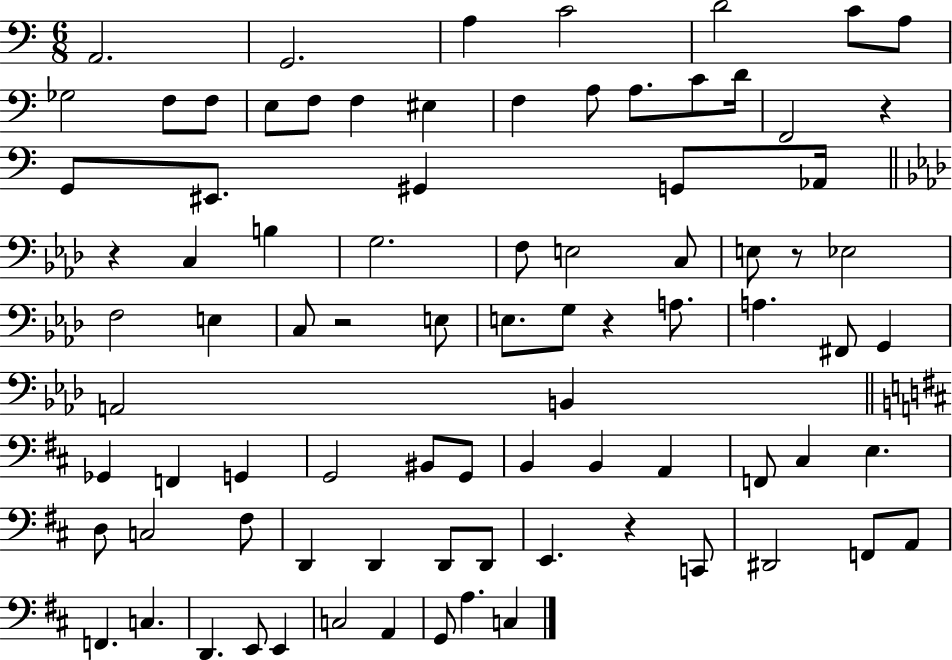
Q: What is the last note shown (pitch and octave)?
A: C3